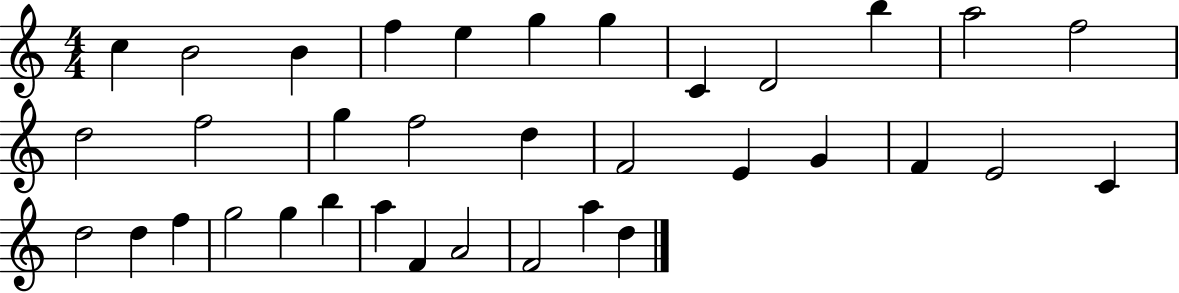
{
  \clef treble
  \numericTimeSignature
  \time 4/4
  \key c \major
  c''4 b'2 b'4 | f''4 e''4 g''4 g''4 | c'4 d'2 b''4 | a''2 f''2 | \break d''2 f''2 | g''4 f''2 d''4 | f'2 e'4 g'4 | f'4 e'2 c'4 | \break d''2 d''4 f''4 | g''2 g''4 b''4 | a''4 f'4 a'2 | f'2 a''4 d''4 | \break \bar "|."
}